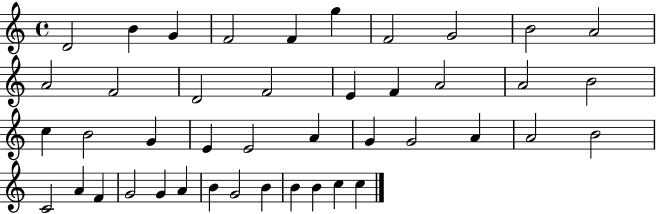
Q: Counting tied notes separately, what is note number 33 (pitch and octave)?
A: F4